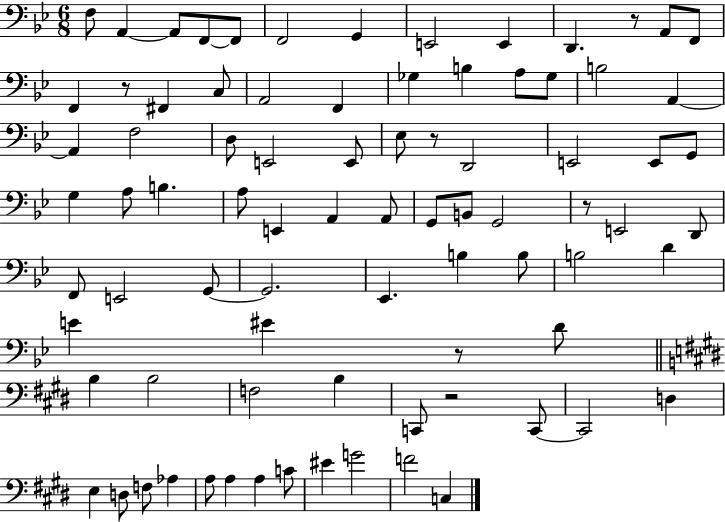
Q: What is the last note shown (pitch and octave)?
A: C3